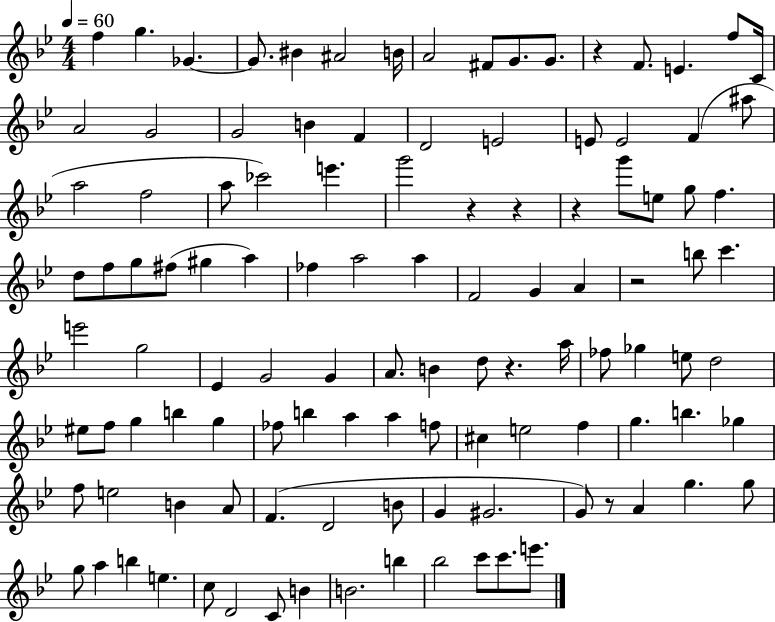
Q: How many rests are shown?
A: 7